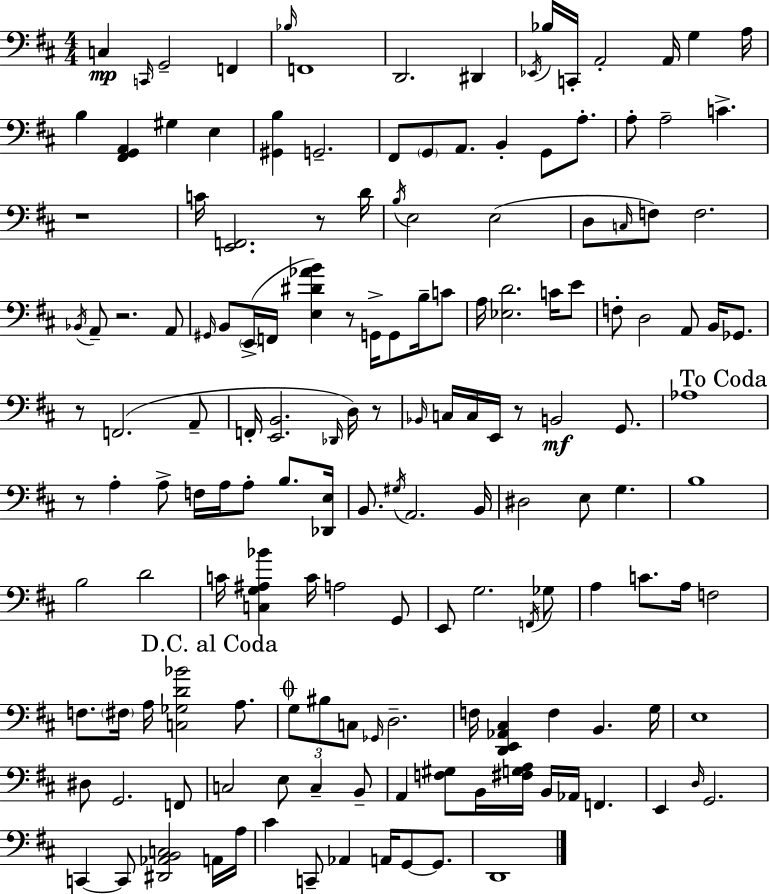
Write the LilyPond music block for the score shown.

{
  \clef bass
  \numericTimeSignature
  \time 4/4
  \key d \major
  c4\mp \grace { c,16 } g,2-- f,4 | \grace { bes16 } f,1 | d,2. dis,4 | \acciaccatura { ees,16 } bes16 c,16-. a,2-. a,16 g4 a16 | \break b4 <fis, g, a,>4 gis4 e4 | <gis, b>4 g,2.-- | fis,8 \parenthesize g,8 a,8. b,4-. g,8 a8.-. | a8-. a2-- c'4.-> | \break r1 | c'16 <e, f,>2. r8 d'16 | \acciaccatura { b16 } e2 e2( | d8 \grace { c16 } f8) f2. | \break \acciaccatura { bes,16 } a,8-- r2. a,8 | \grace { gis,16 } b,8 \parenthesize e,16->( f,16 <e dis' aes' b'>4) r8 g,16-> g,8 b16-- c'8 | a16 <ees d'>2. c'16 e'8 | f8-. d2 a,8 b,16 ges,8. | \break r8 f,2.( a,8-- | f,16-. <e, b,>2. \grace { des,16 } d16) r8 | \grace { bes,16 } c16 c16 e,16 r8 b,2\mf g,8. | aes1 | \break \once \override Score.RehearsalMark.break-visibility = #begin-of-line-invisible \once \override Score.RehearsalMark.self-alignment-X = #RIGHT \mark "To Coda" r8 a4-. a8-> f16 a16 a8-. b8. <des, e>16 | b,8. \acciaccatura { gis16 } a,2. b,16 | dis2 e8 g4. | b1 | \break b2 d'2 | c'16 <c g ais bes'>4 c'16 a2 g,8 | e,8 g2. \acciaccatura { f,16 } ges8 | a4 c'8. a16 f2 | \break f8. \parenthesize fis16 a16 <c ges d' bes'>2 a8. | \once \override Score.RehearsalMark.break-visibility = #begin-of-line-invisible \once \override Score.RehearsalMark.self-alignment-X = #RIGHT \mark "D.C. al Coda" <>^\markup { \musicglyph "scripts.coda" } \tuplet 3/2 { g8 bis8 c8 } \grace { ges,16 } d2.-- | f16 <d, e, aes, cis>4 f4 b,4. g16 | e1 | \break dis8 g,2. f,8 | c2 e8 c4-- b,8-- | a,4 <f gis>8 b,16 <fis g a>16 b,16 aes,16 f,4. | e,4 \grace { d16 } g,2. | \break c,4~ c,8 <dis, aes, b, c>2 a,16 a16 | cis'4 c,8-- aes,4 a,16 g,8~ g,8. | d,1 | \bar "|."
}